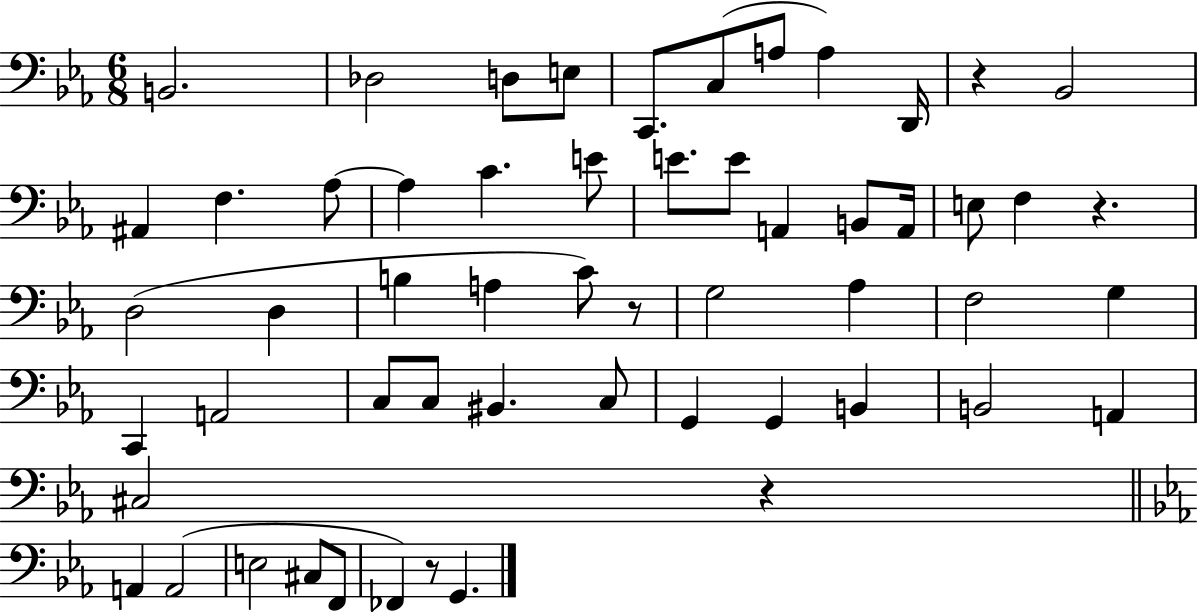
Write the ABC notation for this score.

X:1
T:
M:6/8
L:1/8
K:Eb clef=bass
=B,,6 | _D,4 =D, =E, | C,,3/2 (C, =A, =A,2) D,,/2 | z2 B,,4 |
^A,,2 F,3 _A,- | A,2 C3 =E | =E3/2 =E =A,,2 =B,, =A,,/2 | =E, F,2 z3 |
(D,4 D,2 | =B,2 =A,2 C) z | G,4 A,2 | F,4 G,2 |
C,,2 =A,,4 | C, C, ^B,,3 C, | G,,2 G,,2 =B,,2 | =B,,4 =A,,2 |
^C,4 z2 ||
K:Eb clef=bass
=A,,2 (=A,,4 | =E,4 ^C, F,, | _F,,2) z G,,3 |]